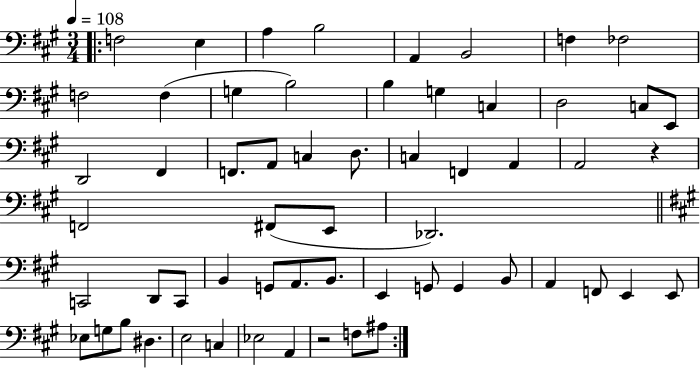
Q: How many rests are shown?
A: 2